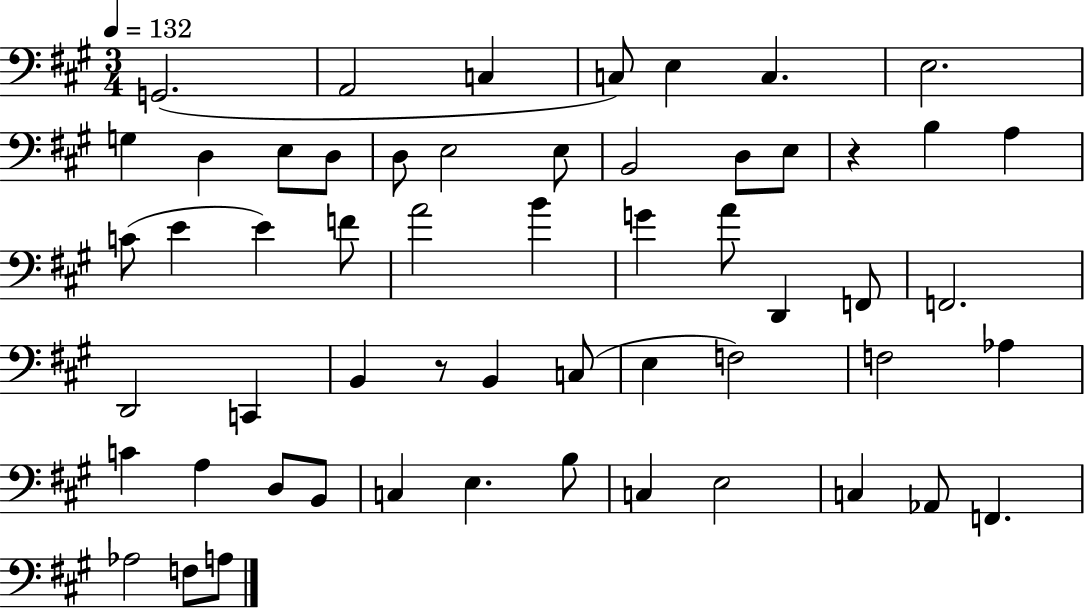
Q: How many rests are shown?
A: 2